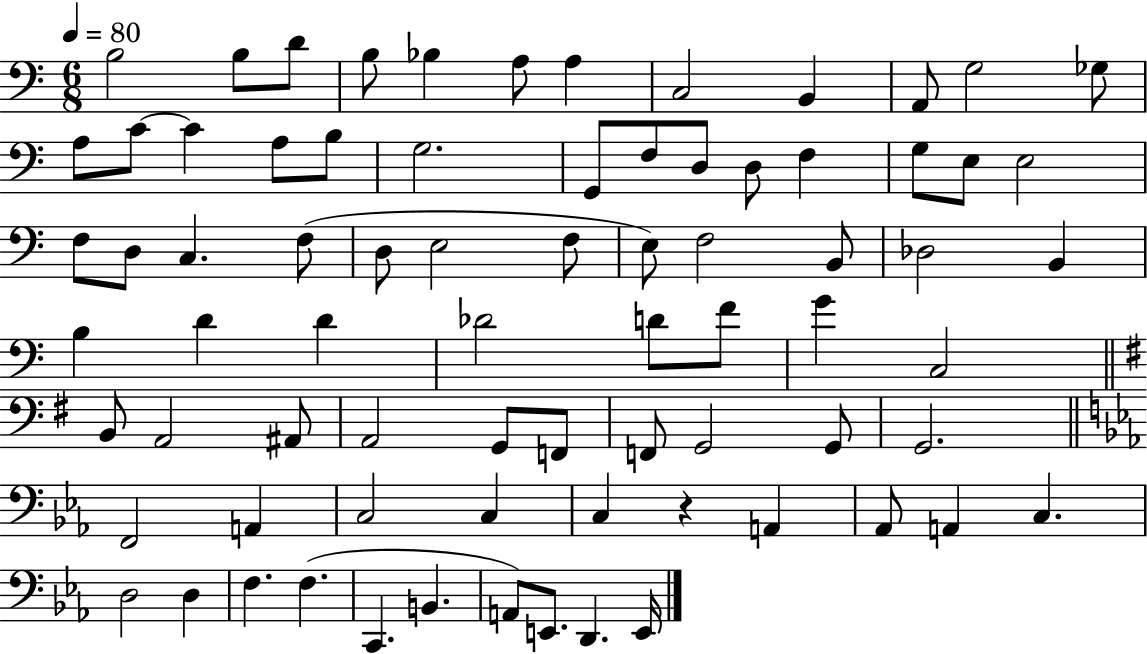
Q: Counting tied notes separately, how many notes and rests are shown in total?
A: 76